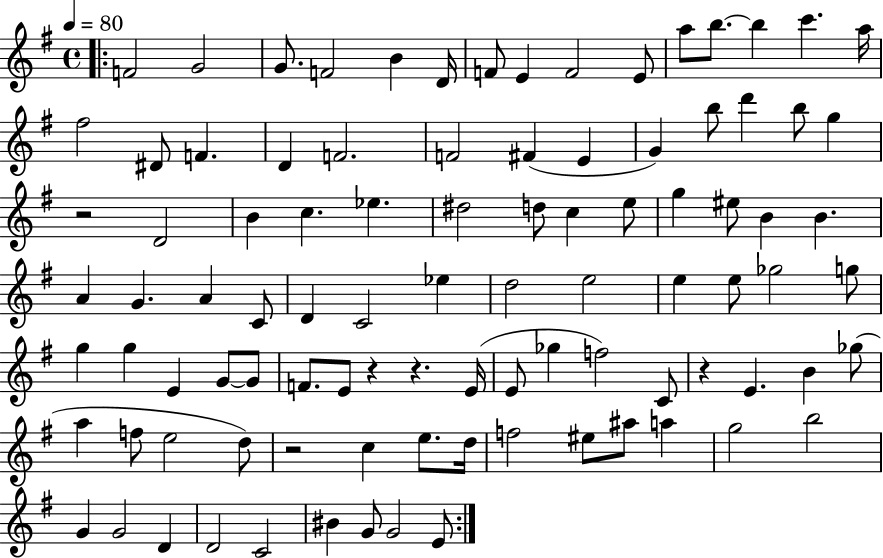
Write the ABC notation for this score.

X:1
T:
M:C
L:1/8
Q:1/4=80
K:G
|: =F4 G4 | G3/2 =F4 B2 D/2 | =F E2 =F4 E | a b3/2- b2 c'3 a/2 |
f4 ^D =F3 | D2 =F6 | =F4 (^F2 E2 | G2) b d'2 b g2 |
z4 D4 | B2 c3 _e3 | ^d4 =d c2 e | g2 ^e B2 B3 |
A2 G3 A2 C | D2 C4 _e2 | d4 e4 | e2 e _g4 =g |
g2 g2 E2 G- G | =F3/2 E z2 z3 (E/2 | E _g2 =f4) C | z2 E3 B2 (_g |
a2 =f e4 d) | z4 c2 e3/2 d/2 | =f4 ^e ^a =a2 | g4 b4 |
G2 G4 D2 | D4 C4 | ^B2 G G4 E :|